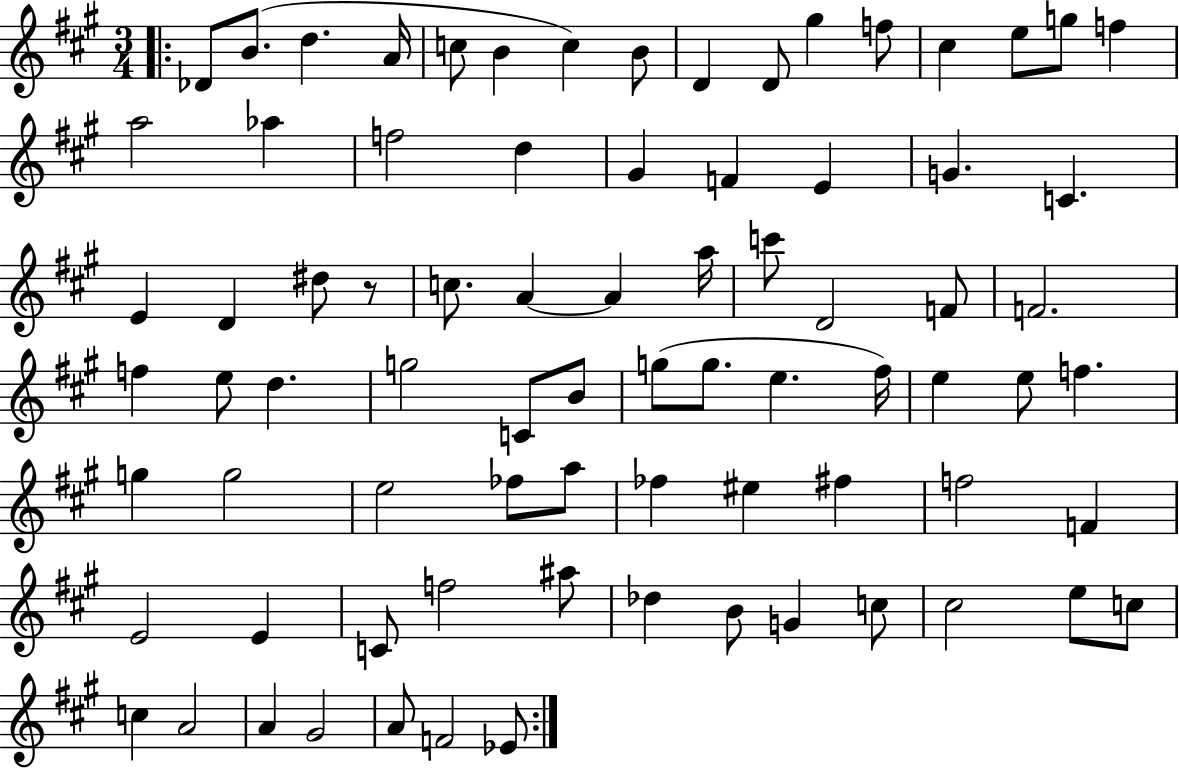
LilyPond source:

{
  \clef treble
  \numericTimeSignature
  \time 3/4
  \key a \major
  \repeat volta 2 { \bar ".|:" des'8 b'8.( d''4. a'16 | c''8 b'4 c''4) b'8 | d'4 d'8 gis''4 f''8 | cis''4 e''8 g''8 f''4 | \break a''2 aes''4 | f''2 d''4 | gis'4 f'4 e'4 | g'4. c'4. | \break e'4 d'4 dis''8 r8 | c''8. a'4~ a'4 a''16 | c'''8 d'2 f'8 | f'2. | \break f''4 e''8 d''4. | g''2 c'8 b'8 | g''8( g''8. e''4. fis''16) | e''4 e''8 f''4. | \break g''4 g''2 | e''2 fes''8 a''8 | fes''4 eis''4 fis''4 | f''2 f'4 | \break e'2 e'4 | c'8 f''2 ais''8 | des''4 b'8 g'4 c''8 | cis''2 e''8 c''8 | \break c''4 a'2 | a'4 gis'2 | a'8 f'2 ees'8 | }
}